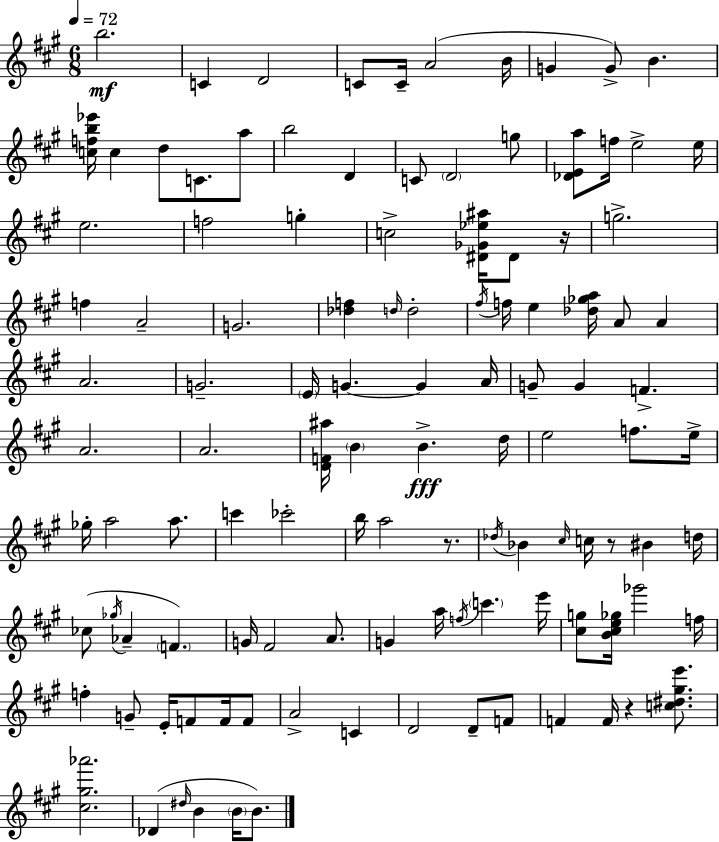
B5/h. C4/q D4/h C4/e C4/s A4/h B4/s G4/q G4/e B4/q. [C5,F5,B5,Eb6]/s C5/q D5/e C4/e. A5/e B5/h D4/q C4/e D4/h G5/e [Db4,E4,A5]/e F5/s E5/h E5/s E5/h. F5/h G5/q C5/h [D#4,Gb4,Eb5,A#5]/s D#4/e R/s G5/h. F5/q A4/h G4/h. [Db5,F5]/q {D5/s} D5/h {F#5/s} F5/s E5/q [Db5,Gb5,A5]/s A4/e A4/q A4/h. G4/h. E4/s G4/q. G4/q A4/s G4/e G4/q F4/q. A4/h. A4/h. [D4,F4,A#5]/s B4/q B4/q. D5/s E5/h F5/e. E5/s Gb5/s A5/h A5/e. C6/q Cb6/h B5/s A5/h R/e. {Db5/s} Bb4/q {C#5/s} C5/s R/e B#4/q D5/s Cb5/e {Gb5/s} Ab4/q F4/q. G4/s F#4/h A4/e. G4/q A5/s {F5/s} C6/q. E6/s [C#5,G5]/e [B4,C#5,E5,Gb5]/s Gb6/h F5/s F5/q G4/e E4/s F4/e F4/s F4/e A4/h C4/q D4/h D4/e F4/e F4/q F4/s R/q [C5,D#5,G#5,E6]/e. [C#5,G#5,Ab6]/h. Db4/q {D#5/s} B4/q B4/s B4/e.